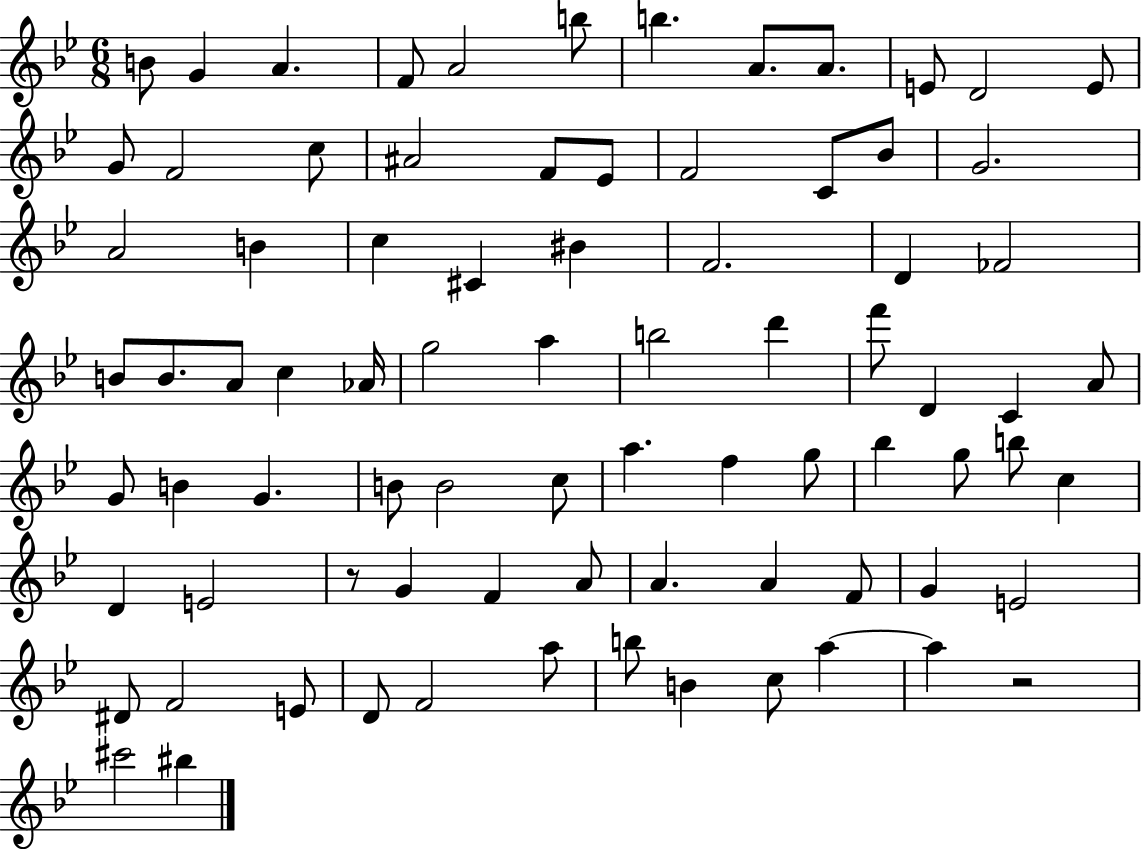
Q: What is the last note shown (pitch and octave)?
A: B#5